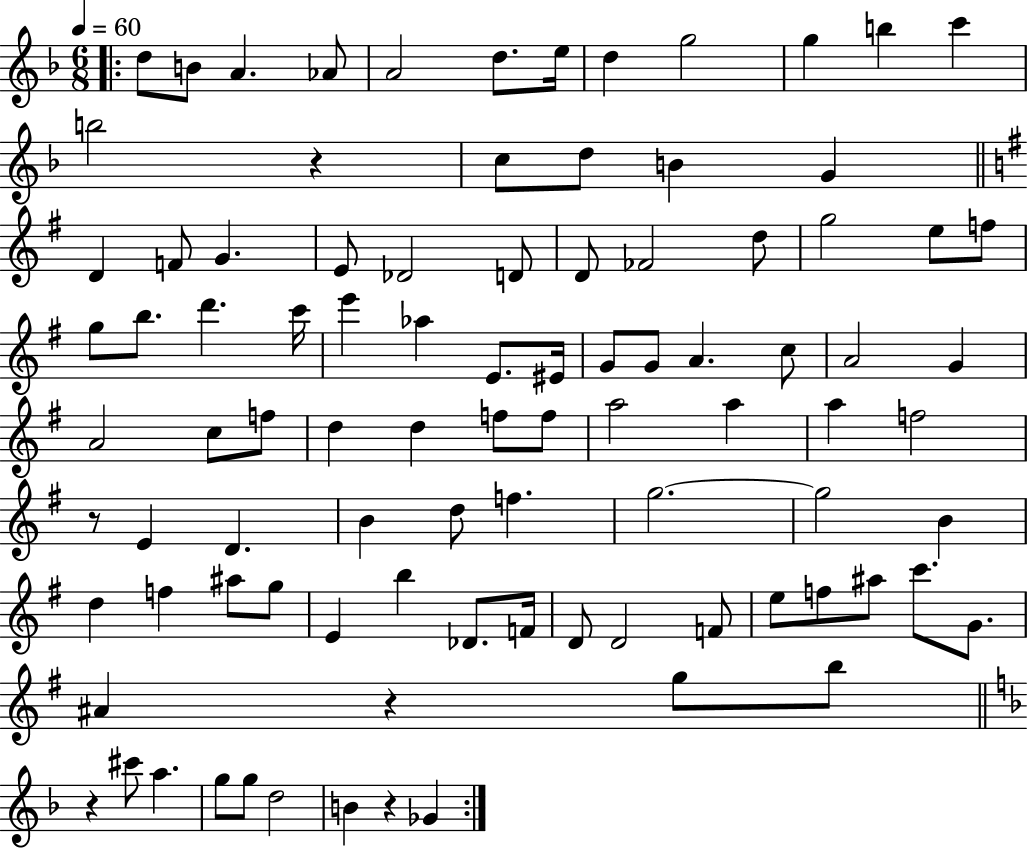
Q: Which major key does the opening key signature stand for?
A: F major